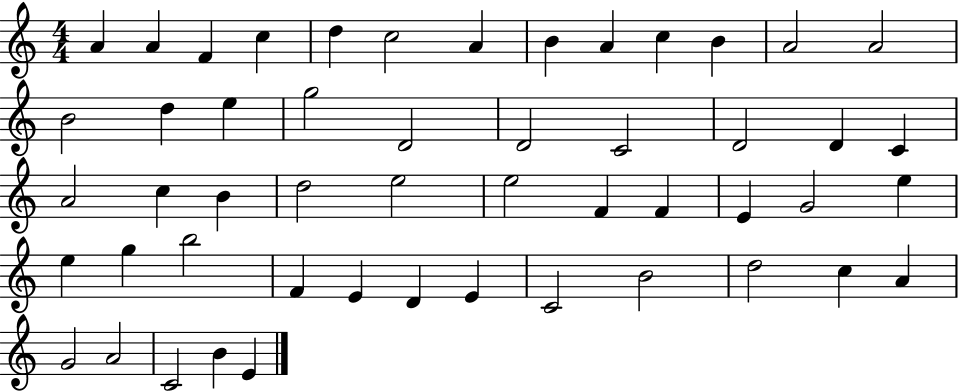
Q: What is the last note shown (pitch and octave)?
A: E4